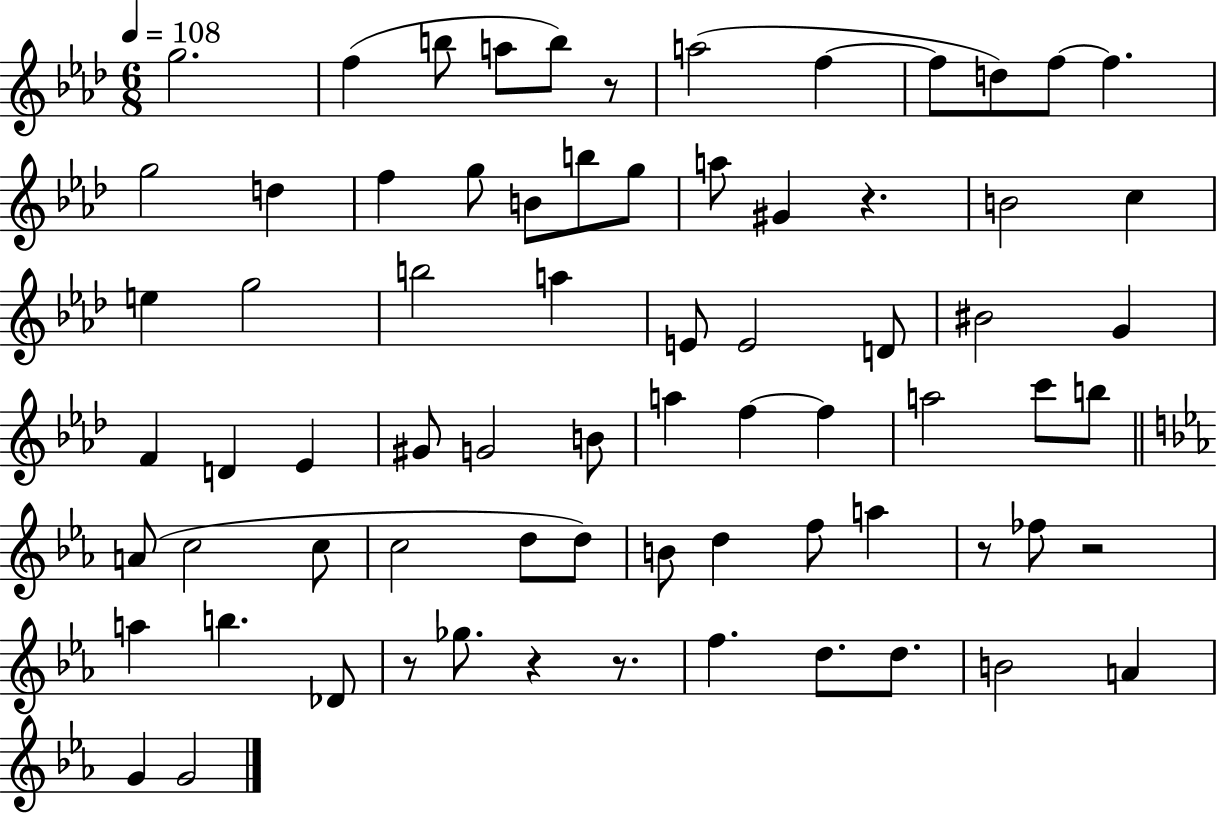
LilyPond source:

{
  \clef treble
  \numericTimeSignature
  \time 6/8
  \key aes \major
  \tempo 4 = 108
  g''2. | f''4( b''8 a''8 b''8) r8 | a''2( f''4~ | f''8 d''8) f''8~ f''4. | \break g''2 d''4 | f''4 g''8 b'8 b''8 g''8 | a''8 gis'4 r4. | b'2 c''4 | \break e''4 g''2 | b''2 a''4 | e'8 e'2 d'8 | bis'2 g'4 | \break f'4 d'4 ees'4 | gis'8 g'2 b'8 | a''4 f''4~ f''4 | a''2 c'''8 b''8 | \break \bar "||" \break \key ees \major a'8( c''2 c''8 | c''2 d''8 d''8) | b'8 d''4 f''8 a''4 | r8 fes''8 r2 | \break a''4 b''4. des'8 | r8 ges''8. r4 r8. | f''4. d''8. d''8. | b'2 a'4 | \break g'4 g'2 | \bar "|."
}